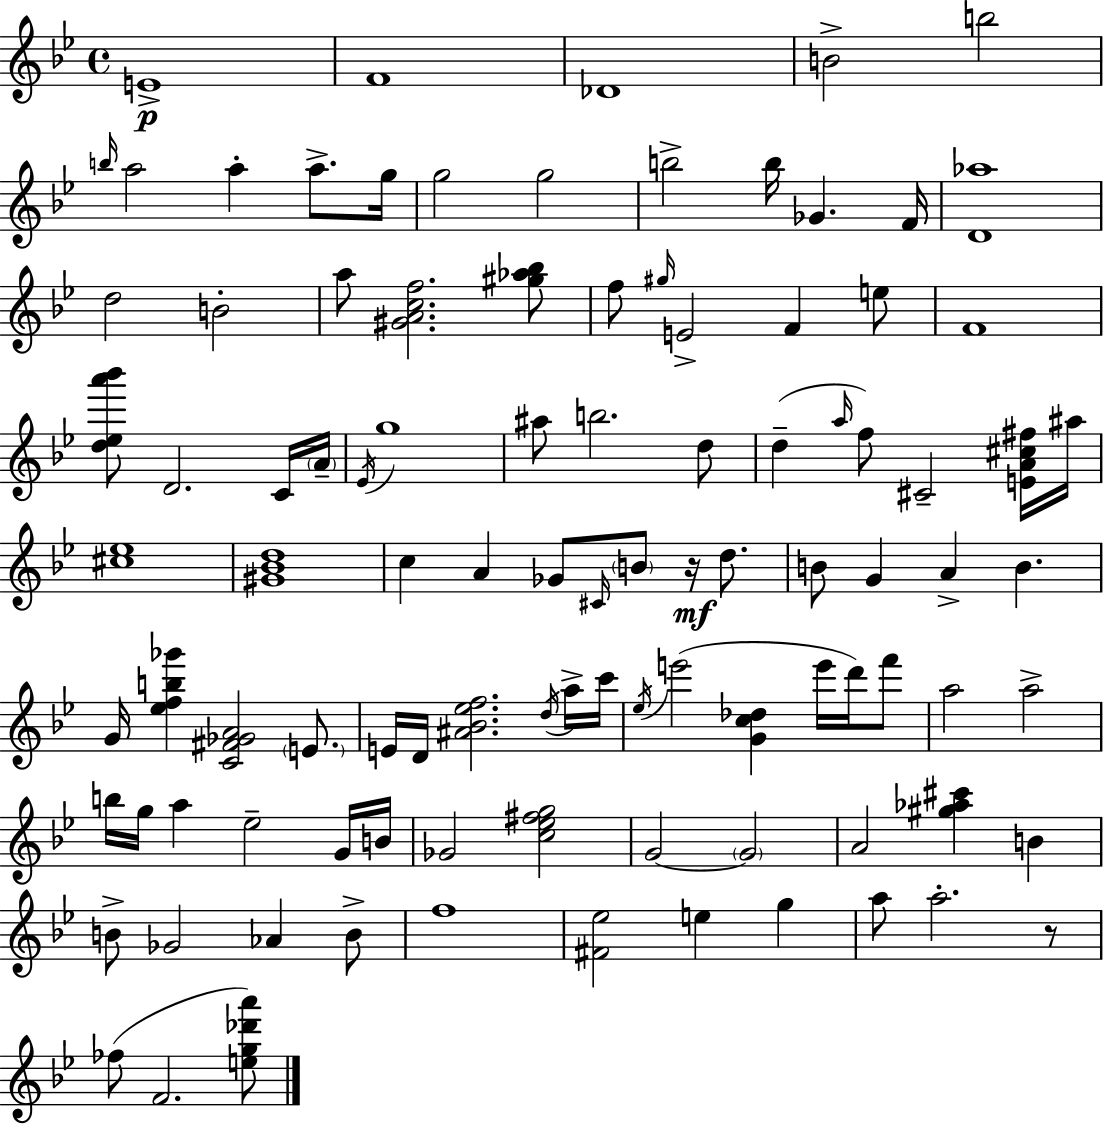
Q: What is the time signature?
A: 4/4